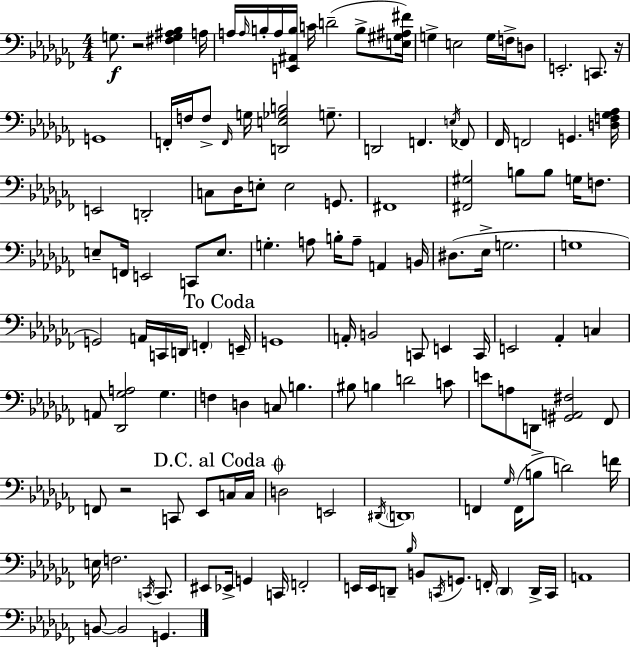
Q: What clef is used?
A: bass